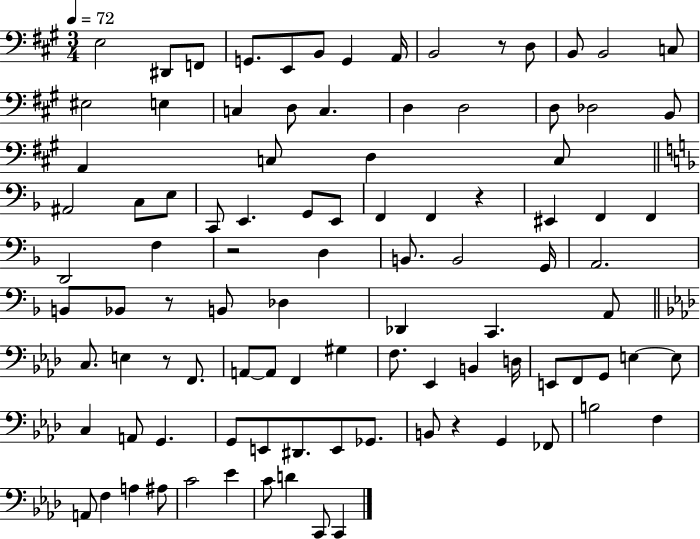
{
  \clef bass
  \numericTimeSignature
  \time 3/4
  \key a \major
  \tempo 4 = 72
  e2 dis,8 f,8 | g,8. e,8 b,8 g,4 a,16 | b,2 r8 d8 | b,8 b,2 c8 | \break eis2 e4 | c4 d8 c4. | d4 d2 | d8 des2 b,8 | \break a,4 c8 d4 c8 | \bar "||" \break \key d \minor ais,2 c8 e8 | c,8 e,4. g,8 e,8 | f,4 f,4 r4 | eis,4 f,4 f,4 | \break d,2 f4 | r2 d4 | b,8. b,2 g,16 | a,2. | \break b,8 bes,8 r8 b,8 des4 | des,4 c,4. a,8 | \bar "||" \break \key f \minor c8. e4 r8 f,8. | a,8~ a,8 f,4 gis4 | f8. ees,4 b,4 d16 | e,8 f,8 g,8 e4~ e8 | \break c4 a,8 g,4. | g,8 e,8 dis,8. e,8 ges,8. | b,8 r4 g,4 fes,8 | b2 f4 | \break a,8 f4 a4 ais8 | c'2 ees'4 | c'8 d'4 c,8 c,4 | \bar "|."
}